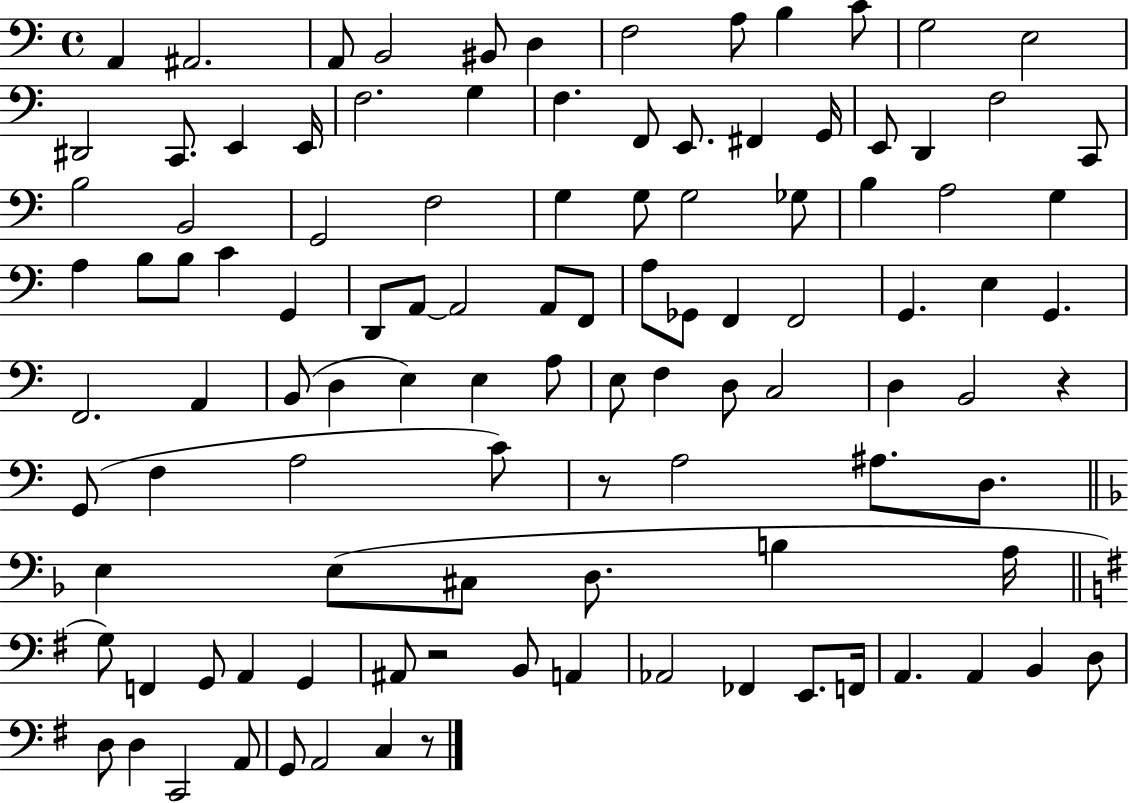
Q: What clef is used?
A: bass